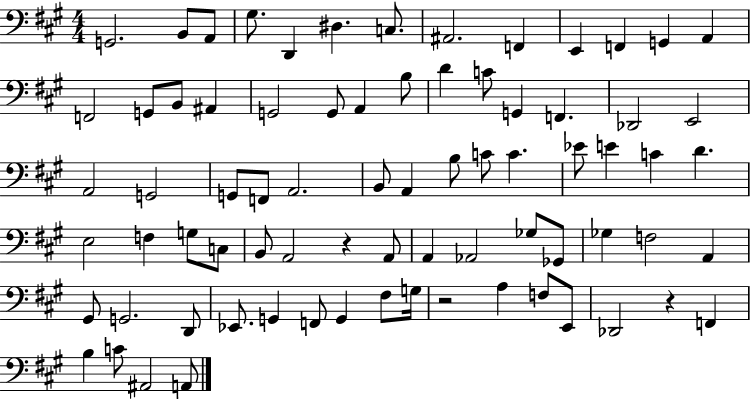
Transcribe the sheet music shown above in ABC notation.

X:1
T:
M:4/4
L:1/8
K:A clef=bass
=G,,6 B,, A,, | G,3/2 D,,2 ^D,3 =C,3/2 | ^A,,6 =F,,2 | E,,2 =F,,2 =G,,2 A,,2 |
=F,,4 =G,, B,, ^A,,2 | =G,,4 =G,, A,,2 B, | D2 =C =G,,2 =F,,3 | _D,,4 E,,4 |
A,,4 =G,,4 | =G,, =F,, A,,6 | B,, A,,2 B, =C =C3 | _E =E2 =C2 D3 |
E,4 =F,2 =G, =C, | B,, A,,4 z2 A,, | A,,2 _A,,4 _G, _G,, | _G,2 =F,4 A,,2 |
G,, =G,,6 D,, | _E,,3/2 =G,,2 =F,, =G,,2 ^F, =G,/2 | z4 A,2 =F, E,, | _D,,4 z2 =F,,2 |
B,2 =C ^A,,4 =A,, |]